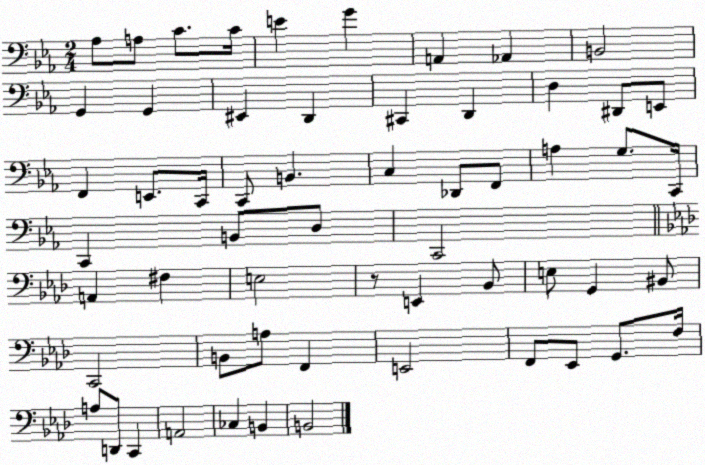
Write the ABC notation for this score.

X:1
T:
M:2/4
L:1/8
K:Eb clef=bass
A, =A, C3/2 C/2 | =E2 G2 | =A,,2 _A,,2 | =B,,4 |
G,,2 G,,2 | ^E,,2 D,,2 | ^C,,2 D,,2 | D,2 ^D,, =E,, |
F,,2 =E,,3/2 C,,/2 | C,, =B,,3 | C,2 _D,, F,, | =A,2 G,3/2 C,,/2 |
C,,2 =B,, D, | C,,4 ||
K:Ab clef=bass
=A,,2 ^F,2 | =E,4 | z =E,,2 B,, | =E, G,,2 ^B,, |
C,,4 | =B,, =A, F,,2 | =E,,4 | F,, E,, G,,3/2 F,/2 |
=A, =D,, C,,2 | =A,,4 | _C,2 =B,,2 | =B,,4 |]